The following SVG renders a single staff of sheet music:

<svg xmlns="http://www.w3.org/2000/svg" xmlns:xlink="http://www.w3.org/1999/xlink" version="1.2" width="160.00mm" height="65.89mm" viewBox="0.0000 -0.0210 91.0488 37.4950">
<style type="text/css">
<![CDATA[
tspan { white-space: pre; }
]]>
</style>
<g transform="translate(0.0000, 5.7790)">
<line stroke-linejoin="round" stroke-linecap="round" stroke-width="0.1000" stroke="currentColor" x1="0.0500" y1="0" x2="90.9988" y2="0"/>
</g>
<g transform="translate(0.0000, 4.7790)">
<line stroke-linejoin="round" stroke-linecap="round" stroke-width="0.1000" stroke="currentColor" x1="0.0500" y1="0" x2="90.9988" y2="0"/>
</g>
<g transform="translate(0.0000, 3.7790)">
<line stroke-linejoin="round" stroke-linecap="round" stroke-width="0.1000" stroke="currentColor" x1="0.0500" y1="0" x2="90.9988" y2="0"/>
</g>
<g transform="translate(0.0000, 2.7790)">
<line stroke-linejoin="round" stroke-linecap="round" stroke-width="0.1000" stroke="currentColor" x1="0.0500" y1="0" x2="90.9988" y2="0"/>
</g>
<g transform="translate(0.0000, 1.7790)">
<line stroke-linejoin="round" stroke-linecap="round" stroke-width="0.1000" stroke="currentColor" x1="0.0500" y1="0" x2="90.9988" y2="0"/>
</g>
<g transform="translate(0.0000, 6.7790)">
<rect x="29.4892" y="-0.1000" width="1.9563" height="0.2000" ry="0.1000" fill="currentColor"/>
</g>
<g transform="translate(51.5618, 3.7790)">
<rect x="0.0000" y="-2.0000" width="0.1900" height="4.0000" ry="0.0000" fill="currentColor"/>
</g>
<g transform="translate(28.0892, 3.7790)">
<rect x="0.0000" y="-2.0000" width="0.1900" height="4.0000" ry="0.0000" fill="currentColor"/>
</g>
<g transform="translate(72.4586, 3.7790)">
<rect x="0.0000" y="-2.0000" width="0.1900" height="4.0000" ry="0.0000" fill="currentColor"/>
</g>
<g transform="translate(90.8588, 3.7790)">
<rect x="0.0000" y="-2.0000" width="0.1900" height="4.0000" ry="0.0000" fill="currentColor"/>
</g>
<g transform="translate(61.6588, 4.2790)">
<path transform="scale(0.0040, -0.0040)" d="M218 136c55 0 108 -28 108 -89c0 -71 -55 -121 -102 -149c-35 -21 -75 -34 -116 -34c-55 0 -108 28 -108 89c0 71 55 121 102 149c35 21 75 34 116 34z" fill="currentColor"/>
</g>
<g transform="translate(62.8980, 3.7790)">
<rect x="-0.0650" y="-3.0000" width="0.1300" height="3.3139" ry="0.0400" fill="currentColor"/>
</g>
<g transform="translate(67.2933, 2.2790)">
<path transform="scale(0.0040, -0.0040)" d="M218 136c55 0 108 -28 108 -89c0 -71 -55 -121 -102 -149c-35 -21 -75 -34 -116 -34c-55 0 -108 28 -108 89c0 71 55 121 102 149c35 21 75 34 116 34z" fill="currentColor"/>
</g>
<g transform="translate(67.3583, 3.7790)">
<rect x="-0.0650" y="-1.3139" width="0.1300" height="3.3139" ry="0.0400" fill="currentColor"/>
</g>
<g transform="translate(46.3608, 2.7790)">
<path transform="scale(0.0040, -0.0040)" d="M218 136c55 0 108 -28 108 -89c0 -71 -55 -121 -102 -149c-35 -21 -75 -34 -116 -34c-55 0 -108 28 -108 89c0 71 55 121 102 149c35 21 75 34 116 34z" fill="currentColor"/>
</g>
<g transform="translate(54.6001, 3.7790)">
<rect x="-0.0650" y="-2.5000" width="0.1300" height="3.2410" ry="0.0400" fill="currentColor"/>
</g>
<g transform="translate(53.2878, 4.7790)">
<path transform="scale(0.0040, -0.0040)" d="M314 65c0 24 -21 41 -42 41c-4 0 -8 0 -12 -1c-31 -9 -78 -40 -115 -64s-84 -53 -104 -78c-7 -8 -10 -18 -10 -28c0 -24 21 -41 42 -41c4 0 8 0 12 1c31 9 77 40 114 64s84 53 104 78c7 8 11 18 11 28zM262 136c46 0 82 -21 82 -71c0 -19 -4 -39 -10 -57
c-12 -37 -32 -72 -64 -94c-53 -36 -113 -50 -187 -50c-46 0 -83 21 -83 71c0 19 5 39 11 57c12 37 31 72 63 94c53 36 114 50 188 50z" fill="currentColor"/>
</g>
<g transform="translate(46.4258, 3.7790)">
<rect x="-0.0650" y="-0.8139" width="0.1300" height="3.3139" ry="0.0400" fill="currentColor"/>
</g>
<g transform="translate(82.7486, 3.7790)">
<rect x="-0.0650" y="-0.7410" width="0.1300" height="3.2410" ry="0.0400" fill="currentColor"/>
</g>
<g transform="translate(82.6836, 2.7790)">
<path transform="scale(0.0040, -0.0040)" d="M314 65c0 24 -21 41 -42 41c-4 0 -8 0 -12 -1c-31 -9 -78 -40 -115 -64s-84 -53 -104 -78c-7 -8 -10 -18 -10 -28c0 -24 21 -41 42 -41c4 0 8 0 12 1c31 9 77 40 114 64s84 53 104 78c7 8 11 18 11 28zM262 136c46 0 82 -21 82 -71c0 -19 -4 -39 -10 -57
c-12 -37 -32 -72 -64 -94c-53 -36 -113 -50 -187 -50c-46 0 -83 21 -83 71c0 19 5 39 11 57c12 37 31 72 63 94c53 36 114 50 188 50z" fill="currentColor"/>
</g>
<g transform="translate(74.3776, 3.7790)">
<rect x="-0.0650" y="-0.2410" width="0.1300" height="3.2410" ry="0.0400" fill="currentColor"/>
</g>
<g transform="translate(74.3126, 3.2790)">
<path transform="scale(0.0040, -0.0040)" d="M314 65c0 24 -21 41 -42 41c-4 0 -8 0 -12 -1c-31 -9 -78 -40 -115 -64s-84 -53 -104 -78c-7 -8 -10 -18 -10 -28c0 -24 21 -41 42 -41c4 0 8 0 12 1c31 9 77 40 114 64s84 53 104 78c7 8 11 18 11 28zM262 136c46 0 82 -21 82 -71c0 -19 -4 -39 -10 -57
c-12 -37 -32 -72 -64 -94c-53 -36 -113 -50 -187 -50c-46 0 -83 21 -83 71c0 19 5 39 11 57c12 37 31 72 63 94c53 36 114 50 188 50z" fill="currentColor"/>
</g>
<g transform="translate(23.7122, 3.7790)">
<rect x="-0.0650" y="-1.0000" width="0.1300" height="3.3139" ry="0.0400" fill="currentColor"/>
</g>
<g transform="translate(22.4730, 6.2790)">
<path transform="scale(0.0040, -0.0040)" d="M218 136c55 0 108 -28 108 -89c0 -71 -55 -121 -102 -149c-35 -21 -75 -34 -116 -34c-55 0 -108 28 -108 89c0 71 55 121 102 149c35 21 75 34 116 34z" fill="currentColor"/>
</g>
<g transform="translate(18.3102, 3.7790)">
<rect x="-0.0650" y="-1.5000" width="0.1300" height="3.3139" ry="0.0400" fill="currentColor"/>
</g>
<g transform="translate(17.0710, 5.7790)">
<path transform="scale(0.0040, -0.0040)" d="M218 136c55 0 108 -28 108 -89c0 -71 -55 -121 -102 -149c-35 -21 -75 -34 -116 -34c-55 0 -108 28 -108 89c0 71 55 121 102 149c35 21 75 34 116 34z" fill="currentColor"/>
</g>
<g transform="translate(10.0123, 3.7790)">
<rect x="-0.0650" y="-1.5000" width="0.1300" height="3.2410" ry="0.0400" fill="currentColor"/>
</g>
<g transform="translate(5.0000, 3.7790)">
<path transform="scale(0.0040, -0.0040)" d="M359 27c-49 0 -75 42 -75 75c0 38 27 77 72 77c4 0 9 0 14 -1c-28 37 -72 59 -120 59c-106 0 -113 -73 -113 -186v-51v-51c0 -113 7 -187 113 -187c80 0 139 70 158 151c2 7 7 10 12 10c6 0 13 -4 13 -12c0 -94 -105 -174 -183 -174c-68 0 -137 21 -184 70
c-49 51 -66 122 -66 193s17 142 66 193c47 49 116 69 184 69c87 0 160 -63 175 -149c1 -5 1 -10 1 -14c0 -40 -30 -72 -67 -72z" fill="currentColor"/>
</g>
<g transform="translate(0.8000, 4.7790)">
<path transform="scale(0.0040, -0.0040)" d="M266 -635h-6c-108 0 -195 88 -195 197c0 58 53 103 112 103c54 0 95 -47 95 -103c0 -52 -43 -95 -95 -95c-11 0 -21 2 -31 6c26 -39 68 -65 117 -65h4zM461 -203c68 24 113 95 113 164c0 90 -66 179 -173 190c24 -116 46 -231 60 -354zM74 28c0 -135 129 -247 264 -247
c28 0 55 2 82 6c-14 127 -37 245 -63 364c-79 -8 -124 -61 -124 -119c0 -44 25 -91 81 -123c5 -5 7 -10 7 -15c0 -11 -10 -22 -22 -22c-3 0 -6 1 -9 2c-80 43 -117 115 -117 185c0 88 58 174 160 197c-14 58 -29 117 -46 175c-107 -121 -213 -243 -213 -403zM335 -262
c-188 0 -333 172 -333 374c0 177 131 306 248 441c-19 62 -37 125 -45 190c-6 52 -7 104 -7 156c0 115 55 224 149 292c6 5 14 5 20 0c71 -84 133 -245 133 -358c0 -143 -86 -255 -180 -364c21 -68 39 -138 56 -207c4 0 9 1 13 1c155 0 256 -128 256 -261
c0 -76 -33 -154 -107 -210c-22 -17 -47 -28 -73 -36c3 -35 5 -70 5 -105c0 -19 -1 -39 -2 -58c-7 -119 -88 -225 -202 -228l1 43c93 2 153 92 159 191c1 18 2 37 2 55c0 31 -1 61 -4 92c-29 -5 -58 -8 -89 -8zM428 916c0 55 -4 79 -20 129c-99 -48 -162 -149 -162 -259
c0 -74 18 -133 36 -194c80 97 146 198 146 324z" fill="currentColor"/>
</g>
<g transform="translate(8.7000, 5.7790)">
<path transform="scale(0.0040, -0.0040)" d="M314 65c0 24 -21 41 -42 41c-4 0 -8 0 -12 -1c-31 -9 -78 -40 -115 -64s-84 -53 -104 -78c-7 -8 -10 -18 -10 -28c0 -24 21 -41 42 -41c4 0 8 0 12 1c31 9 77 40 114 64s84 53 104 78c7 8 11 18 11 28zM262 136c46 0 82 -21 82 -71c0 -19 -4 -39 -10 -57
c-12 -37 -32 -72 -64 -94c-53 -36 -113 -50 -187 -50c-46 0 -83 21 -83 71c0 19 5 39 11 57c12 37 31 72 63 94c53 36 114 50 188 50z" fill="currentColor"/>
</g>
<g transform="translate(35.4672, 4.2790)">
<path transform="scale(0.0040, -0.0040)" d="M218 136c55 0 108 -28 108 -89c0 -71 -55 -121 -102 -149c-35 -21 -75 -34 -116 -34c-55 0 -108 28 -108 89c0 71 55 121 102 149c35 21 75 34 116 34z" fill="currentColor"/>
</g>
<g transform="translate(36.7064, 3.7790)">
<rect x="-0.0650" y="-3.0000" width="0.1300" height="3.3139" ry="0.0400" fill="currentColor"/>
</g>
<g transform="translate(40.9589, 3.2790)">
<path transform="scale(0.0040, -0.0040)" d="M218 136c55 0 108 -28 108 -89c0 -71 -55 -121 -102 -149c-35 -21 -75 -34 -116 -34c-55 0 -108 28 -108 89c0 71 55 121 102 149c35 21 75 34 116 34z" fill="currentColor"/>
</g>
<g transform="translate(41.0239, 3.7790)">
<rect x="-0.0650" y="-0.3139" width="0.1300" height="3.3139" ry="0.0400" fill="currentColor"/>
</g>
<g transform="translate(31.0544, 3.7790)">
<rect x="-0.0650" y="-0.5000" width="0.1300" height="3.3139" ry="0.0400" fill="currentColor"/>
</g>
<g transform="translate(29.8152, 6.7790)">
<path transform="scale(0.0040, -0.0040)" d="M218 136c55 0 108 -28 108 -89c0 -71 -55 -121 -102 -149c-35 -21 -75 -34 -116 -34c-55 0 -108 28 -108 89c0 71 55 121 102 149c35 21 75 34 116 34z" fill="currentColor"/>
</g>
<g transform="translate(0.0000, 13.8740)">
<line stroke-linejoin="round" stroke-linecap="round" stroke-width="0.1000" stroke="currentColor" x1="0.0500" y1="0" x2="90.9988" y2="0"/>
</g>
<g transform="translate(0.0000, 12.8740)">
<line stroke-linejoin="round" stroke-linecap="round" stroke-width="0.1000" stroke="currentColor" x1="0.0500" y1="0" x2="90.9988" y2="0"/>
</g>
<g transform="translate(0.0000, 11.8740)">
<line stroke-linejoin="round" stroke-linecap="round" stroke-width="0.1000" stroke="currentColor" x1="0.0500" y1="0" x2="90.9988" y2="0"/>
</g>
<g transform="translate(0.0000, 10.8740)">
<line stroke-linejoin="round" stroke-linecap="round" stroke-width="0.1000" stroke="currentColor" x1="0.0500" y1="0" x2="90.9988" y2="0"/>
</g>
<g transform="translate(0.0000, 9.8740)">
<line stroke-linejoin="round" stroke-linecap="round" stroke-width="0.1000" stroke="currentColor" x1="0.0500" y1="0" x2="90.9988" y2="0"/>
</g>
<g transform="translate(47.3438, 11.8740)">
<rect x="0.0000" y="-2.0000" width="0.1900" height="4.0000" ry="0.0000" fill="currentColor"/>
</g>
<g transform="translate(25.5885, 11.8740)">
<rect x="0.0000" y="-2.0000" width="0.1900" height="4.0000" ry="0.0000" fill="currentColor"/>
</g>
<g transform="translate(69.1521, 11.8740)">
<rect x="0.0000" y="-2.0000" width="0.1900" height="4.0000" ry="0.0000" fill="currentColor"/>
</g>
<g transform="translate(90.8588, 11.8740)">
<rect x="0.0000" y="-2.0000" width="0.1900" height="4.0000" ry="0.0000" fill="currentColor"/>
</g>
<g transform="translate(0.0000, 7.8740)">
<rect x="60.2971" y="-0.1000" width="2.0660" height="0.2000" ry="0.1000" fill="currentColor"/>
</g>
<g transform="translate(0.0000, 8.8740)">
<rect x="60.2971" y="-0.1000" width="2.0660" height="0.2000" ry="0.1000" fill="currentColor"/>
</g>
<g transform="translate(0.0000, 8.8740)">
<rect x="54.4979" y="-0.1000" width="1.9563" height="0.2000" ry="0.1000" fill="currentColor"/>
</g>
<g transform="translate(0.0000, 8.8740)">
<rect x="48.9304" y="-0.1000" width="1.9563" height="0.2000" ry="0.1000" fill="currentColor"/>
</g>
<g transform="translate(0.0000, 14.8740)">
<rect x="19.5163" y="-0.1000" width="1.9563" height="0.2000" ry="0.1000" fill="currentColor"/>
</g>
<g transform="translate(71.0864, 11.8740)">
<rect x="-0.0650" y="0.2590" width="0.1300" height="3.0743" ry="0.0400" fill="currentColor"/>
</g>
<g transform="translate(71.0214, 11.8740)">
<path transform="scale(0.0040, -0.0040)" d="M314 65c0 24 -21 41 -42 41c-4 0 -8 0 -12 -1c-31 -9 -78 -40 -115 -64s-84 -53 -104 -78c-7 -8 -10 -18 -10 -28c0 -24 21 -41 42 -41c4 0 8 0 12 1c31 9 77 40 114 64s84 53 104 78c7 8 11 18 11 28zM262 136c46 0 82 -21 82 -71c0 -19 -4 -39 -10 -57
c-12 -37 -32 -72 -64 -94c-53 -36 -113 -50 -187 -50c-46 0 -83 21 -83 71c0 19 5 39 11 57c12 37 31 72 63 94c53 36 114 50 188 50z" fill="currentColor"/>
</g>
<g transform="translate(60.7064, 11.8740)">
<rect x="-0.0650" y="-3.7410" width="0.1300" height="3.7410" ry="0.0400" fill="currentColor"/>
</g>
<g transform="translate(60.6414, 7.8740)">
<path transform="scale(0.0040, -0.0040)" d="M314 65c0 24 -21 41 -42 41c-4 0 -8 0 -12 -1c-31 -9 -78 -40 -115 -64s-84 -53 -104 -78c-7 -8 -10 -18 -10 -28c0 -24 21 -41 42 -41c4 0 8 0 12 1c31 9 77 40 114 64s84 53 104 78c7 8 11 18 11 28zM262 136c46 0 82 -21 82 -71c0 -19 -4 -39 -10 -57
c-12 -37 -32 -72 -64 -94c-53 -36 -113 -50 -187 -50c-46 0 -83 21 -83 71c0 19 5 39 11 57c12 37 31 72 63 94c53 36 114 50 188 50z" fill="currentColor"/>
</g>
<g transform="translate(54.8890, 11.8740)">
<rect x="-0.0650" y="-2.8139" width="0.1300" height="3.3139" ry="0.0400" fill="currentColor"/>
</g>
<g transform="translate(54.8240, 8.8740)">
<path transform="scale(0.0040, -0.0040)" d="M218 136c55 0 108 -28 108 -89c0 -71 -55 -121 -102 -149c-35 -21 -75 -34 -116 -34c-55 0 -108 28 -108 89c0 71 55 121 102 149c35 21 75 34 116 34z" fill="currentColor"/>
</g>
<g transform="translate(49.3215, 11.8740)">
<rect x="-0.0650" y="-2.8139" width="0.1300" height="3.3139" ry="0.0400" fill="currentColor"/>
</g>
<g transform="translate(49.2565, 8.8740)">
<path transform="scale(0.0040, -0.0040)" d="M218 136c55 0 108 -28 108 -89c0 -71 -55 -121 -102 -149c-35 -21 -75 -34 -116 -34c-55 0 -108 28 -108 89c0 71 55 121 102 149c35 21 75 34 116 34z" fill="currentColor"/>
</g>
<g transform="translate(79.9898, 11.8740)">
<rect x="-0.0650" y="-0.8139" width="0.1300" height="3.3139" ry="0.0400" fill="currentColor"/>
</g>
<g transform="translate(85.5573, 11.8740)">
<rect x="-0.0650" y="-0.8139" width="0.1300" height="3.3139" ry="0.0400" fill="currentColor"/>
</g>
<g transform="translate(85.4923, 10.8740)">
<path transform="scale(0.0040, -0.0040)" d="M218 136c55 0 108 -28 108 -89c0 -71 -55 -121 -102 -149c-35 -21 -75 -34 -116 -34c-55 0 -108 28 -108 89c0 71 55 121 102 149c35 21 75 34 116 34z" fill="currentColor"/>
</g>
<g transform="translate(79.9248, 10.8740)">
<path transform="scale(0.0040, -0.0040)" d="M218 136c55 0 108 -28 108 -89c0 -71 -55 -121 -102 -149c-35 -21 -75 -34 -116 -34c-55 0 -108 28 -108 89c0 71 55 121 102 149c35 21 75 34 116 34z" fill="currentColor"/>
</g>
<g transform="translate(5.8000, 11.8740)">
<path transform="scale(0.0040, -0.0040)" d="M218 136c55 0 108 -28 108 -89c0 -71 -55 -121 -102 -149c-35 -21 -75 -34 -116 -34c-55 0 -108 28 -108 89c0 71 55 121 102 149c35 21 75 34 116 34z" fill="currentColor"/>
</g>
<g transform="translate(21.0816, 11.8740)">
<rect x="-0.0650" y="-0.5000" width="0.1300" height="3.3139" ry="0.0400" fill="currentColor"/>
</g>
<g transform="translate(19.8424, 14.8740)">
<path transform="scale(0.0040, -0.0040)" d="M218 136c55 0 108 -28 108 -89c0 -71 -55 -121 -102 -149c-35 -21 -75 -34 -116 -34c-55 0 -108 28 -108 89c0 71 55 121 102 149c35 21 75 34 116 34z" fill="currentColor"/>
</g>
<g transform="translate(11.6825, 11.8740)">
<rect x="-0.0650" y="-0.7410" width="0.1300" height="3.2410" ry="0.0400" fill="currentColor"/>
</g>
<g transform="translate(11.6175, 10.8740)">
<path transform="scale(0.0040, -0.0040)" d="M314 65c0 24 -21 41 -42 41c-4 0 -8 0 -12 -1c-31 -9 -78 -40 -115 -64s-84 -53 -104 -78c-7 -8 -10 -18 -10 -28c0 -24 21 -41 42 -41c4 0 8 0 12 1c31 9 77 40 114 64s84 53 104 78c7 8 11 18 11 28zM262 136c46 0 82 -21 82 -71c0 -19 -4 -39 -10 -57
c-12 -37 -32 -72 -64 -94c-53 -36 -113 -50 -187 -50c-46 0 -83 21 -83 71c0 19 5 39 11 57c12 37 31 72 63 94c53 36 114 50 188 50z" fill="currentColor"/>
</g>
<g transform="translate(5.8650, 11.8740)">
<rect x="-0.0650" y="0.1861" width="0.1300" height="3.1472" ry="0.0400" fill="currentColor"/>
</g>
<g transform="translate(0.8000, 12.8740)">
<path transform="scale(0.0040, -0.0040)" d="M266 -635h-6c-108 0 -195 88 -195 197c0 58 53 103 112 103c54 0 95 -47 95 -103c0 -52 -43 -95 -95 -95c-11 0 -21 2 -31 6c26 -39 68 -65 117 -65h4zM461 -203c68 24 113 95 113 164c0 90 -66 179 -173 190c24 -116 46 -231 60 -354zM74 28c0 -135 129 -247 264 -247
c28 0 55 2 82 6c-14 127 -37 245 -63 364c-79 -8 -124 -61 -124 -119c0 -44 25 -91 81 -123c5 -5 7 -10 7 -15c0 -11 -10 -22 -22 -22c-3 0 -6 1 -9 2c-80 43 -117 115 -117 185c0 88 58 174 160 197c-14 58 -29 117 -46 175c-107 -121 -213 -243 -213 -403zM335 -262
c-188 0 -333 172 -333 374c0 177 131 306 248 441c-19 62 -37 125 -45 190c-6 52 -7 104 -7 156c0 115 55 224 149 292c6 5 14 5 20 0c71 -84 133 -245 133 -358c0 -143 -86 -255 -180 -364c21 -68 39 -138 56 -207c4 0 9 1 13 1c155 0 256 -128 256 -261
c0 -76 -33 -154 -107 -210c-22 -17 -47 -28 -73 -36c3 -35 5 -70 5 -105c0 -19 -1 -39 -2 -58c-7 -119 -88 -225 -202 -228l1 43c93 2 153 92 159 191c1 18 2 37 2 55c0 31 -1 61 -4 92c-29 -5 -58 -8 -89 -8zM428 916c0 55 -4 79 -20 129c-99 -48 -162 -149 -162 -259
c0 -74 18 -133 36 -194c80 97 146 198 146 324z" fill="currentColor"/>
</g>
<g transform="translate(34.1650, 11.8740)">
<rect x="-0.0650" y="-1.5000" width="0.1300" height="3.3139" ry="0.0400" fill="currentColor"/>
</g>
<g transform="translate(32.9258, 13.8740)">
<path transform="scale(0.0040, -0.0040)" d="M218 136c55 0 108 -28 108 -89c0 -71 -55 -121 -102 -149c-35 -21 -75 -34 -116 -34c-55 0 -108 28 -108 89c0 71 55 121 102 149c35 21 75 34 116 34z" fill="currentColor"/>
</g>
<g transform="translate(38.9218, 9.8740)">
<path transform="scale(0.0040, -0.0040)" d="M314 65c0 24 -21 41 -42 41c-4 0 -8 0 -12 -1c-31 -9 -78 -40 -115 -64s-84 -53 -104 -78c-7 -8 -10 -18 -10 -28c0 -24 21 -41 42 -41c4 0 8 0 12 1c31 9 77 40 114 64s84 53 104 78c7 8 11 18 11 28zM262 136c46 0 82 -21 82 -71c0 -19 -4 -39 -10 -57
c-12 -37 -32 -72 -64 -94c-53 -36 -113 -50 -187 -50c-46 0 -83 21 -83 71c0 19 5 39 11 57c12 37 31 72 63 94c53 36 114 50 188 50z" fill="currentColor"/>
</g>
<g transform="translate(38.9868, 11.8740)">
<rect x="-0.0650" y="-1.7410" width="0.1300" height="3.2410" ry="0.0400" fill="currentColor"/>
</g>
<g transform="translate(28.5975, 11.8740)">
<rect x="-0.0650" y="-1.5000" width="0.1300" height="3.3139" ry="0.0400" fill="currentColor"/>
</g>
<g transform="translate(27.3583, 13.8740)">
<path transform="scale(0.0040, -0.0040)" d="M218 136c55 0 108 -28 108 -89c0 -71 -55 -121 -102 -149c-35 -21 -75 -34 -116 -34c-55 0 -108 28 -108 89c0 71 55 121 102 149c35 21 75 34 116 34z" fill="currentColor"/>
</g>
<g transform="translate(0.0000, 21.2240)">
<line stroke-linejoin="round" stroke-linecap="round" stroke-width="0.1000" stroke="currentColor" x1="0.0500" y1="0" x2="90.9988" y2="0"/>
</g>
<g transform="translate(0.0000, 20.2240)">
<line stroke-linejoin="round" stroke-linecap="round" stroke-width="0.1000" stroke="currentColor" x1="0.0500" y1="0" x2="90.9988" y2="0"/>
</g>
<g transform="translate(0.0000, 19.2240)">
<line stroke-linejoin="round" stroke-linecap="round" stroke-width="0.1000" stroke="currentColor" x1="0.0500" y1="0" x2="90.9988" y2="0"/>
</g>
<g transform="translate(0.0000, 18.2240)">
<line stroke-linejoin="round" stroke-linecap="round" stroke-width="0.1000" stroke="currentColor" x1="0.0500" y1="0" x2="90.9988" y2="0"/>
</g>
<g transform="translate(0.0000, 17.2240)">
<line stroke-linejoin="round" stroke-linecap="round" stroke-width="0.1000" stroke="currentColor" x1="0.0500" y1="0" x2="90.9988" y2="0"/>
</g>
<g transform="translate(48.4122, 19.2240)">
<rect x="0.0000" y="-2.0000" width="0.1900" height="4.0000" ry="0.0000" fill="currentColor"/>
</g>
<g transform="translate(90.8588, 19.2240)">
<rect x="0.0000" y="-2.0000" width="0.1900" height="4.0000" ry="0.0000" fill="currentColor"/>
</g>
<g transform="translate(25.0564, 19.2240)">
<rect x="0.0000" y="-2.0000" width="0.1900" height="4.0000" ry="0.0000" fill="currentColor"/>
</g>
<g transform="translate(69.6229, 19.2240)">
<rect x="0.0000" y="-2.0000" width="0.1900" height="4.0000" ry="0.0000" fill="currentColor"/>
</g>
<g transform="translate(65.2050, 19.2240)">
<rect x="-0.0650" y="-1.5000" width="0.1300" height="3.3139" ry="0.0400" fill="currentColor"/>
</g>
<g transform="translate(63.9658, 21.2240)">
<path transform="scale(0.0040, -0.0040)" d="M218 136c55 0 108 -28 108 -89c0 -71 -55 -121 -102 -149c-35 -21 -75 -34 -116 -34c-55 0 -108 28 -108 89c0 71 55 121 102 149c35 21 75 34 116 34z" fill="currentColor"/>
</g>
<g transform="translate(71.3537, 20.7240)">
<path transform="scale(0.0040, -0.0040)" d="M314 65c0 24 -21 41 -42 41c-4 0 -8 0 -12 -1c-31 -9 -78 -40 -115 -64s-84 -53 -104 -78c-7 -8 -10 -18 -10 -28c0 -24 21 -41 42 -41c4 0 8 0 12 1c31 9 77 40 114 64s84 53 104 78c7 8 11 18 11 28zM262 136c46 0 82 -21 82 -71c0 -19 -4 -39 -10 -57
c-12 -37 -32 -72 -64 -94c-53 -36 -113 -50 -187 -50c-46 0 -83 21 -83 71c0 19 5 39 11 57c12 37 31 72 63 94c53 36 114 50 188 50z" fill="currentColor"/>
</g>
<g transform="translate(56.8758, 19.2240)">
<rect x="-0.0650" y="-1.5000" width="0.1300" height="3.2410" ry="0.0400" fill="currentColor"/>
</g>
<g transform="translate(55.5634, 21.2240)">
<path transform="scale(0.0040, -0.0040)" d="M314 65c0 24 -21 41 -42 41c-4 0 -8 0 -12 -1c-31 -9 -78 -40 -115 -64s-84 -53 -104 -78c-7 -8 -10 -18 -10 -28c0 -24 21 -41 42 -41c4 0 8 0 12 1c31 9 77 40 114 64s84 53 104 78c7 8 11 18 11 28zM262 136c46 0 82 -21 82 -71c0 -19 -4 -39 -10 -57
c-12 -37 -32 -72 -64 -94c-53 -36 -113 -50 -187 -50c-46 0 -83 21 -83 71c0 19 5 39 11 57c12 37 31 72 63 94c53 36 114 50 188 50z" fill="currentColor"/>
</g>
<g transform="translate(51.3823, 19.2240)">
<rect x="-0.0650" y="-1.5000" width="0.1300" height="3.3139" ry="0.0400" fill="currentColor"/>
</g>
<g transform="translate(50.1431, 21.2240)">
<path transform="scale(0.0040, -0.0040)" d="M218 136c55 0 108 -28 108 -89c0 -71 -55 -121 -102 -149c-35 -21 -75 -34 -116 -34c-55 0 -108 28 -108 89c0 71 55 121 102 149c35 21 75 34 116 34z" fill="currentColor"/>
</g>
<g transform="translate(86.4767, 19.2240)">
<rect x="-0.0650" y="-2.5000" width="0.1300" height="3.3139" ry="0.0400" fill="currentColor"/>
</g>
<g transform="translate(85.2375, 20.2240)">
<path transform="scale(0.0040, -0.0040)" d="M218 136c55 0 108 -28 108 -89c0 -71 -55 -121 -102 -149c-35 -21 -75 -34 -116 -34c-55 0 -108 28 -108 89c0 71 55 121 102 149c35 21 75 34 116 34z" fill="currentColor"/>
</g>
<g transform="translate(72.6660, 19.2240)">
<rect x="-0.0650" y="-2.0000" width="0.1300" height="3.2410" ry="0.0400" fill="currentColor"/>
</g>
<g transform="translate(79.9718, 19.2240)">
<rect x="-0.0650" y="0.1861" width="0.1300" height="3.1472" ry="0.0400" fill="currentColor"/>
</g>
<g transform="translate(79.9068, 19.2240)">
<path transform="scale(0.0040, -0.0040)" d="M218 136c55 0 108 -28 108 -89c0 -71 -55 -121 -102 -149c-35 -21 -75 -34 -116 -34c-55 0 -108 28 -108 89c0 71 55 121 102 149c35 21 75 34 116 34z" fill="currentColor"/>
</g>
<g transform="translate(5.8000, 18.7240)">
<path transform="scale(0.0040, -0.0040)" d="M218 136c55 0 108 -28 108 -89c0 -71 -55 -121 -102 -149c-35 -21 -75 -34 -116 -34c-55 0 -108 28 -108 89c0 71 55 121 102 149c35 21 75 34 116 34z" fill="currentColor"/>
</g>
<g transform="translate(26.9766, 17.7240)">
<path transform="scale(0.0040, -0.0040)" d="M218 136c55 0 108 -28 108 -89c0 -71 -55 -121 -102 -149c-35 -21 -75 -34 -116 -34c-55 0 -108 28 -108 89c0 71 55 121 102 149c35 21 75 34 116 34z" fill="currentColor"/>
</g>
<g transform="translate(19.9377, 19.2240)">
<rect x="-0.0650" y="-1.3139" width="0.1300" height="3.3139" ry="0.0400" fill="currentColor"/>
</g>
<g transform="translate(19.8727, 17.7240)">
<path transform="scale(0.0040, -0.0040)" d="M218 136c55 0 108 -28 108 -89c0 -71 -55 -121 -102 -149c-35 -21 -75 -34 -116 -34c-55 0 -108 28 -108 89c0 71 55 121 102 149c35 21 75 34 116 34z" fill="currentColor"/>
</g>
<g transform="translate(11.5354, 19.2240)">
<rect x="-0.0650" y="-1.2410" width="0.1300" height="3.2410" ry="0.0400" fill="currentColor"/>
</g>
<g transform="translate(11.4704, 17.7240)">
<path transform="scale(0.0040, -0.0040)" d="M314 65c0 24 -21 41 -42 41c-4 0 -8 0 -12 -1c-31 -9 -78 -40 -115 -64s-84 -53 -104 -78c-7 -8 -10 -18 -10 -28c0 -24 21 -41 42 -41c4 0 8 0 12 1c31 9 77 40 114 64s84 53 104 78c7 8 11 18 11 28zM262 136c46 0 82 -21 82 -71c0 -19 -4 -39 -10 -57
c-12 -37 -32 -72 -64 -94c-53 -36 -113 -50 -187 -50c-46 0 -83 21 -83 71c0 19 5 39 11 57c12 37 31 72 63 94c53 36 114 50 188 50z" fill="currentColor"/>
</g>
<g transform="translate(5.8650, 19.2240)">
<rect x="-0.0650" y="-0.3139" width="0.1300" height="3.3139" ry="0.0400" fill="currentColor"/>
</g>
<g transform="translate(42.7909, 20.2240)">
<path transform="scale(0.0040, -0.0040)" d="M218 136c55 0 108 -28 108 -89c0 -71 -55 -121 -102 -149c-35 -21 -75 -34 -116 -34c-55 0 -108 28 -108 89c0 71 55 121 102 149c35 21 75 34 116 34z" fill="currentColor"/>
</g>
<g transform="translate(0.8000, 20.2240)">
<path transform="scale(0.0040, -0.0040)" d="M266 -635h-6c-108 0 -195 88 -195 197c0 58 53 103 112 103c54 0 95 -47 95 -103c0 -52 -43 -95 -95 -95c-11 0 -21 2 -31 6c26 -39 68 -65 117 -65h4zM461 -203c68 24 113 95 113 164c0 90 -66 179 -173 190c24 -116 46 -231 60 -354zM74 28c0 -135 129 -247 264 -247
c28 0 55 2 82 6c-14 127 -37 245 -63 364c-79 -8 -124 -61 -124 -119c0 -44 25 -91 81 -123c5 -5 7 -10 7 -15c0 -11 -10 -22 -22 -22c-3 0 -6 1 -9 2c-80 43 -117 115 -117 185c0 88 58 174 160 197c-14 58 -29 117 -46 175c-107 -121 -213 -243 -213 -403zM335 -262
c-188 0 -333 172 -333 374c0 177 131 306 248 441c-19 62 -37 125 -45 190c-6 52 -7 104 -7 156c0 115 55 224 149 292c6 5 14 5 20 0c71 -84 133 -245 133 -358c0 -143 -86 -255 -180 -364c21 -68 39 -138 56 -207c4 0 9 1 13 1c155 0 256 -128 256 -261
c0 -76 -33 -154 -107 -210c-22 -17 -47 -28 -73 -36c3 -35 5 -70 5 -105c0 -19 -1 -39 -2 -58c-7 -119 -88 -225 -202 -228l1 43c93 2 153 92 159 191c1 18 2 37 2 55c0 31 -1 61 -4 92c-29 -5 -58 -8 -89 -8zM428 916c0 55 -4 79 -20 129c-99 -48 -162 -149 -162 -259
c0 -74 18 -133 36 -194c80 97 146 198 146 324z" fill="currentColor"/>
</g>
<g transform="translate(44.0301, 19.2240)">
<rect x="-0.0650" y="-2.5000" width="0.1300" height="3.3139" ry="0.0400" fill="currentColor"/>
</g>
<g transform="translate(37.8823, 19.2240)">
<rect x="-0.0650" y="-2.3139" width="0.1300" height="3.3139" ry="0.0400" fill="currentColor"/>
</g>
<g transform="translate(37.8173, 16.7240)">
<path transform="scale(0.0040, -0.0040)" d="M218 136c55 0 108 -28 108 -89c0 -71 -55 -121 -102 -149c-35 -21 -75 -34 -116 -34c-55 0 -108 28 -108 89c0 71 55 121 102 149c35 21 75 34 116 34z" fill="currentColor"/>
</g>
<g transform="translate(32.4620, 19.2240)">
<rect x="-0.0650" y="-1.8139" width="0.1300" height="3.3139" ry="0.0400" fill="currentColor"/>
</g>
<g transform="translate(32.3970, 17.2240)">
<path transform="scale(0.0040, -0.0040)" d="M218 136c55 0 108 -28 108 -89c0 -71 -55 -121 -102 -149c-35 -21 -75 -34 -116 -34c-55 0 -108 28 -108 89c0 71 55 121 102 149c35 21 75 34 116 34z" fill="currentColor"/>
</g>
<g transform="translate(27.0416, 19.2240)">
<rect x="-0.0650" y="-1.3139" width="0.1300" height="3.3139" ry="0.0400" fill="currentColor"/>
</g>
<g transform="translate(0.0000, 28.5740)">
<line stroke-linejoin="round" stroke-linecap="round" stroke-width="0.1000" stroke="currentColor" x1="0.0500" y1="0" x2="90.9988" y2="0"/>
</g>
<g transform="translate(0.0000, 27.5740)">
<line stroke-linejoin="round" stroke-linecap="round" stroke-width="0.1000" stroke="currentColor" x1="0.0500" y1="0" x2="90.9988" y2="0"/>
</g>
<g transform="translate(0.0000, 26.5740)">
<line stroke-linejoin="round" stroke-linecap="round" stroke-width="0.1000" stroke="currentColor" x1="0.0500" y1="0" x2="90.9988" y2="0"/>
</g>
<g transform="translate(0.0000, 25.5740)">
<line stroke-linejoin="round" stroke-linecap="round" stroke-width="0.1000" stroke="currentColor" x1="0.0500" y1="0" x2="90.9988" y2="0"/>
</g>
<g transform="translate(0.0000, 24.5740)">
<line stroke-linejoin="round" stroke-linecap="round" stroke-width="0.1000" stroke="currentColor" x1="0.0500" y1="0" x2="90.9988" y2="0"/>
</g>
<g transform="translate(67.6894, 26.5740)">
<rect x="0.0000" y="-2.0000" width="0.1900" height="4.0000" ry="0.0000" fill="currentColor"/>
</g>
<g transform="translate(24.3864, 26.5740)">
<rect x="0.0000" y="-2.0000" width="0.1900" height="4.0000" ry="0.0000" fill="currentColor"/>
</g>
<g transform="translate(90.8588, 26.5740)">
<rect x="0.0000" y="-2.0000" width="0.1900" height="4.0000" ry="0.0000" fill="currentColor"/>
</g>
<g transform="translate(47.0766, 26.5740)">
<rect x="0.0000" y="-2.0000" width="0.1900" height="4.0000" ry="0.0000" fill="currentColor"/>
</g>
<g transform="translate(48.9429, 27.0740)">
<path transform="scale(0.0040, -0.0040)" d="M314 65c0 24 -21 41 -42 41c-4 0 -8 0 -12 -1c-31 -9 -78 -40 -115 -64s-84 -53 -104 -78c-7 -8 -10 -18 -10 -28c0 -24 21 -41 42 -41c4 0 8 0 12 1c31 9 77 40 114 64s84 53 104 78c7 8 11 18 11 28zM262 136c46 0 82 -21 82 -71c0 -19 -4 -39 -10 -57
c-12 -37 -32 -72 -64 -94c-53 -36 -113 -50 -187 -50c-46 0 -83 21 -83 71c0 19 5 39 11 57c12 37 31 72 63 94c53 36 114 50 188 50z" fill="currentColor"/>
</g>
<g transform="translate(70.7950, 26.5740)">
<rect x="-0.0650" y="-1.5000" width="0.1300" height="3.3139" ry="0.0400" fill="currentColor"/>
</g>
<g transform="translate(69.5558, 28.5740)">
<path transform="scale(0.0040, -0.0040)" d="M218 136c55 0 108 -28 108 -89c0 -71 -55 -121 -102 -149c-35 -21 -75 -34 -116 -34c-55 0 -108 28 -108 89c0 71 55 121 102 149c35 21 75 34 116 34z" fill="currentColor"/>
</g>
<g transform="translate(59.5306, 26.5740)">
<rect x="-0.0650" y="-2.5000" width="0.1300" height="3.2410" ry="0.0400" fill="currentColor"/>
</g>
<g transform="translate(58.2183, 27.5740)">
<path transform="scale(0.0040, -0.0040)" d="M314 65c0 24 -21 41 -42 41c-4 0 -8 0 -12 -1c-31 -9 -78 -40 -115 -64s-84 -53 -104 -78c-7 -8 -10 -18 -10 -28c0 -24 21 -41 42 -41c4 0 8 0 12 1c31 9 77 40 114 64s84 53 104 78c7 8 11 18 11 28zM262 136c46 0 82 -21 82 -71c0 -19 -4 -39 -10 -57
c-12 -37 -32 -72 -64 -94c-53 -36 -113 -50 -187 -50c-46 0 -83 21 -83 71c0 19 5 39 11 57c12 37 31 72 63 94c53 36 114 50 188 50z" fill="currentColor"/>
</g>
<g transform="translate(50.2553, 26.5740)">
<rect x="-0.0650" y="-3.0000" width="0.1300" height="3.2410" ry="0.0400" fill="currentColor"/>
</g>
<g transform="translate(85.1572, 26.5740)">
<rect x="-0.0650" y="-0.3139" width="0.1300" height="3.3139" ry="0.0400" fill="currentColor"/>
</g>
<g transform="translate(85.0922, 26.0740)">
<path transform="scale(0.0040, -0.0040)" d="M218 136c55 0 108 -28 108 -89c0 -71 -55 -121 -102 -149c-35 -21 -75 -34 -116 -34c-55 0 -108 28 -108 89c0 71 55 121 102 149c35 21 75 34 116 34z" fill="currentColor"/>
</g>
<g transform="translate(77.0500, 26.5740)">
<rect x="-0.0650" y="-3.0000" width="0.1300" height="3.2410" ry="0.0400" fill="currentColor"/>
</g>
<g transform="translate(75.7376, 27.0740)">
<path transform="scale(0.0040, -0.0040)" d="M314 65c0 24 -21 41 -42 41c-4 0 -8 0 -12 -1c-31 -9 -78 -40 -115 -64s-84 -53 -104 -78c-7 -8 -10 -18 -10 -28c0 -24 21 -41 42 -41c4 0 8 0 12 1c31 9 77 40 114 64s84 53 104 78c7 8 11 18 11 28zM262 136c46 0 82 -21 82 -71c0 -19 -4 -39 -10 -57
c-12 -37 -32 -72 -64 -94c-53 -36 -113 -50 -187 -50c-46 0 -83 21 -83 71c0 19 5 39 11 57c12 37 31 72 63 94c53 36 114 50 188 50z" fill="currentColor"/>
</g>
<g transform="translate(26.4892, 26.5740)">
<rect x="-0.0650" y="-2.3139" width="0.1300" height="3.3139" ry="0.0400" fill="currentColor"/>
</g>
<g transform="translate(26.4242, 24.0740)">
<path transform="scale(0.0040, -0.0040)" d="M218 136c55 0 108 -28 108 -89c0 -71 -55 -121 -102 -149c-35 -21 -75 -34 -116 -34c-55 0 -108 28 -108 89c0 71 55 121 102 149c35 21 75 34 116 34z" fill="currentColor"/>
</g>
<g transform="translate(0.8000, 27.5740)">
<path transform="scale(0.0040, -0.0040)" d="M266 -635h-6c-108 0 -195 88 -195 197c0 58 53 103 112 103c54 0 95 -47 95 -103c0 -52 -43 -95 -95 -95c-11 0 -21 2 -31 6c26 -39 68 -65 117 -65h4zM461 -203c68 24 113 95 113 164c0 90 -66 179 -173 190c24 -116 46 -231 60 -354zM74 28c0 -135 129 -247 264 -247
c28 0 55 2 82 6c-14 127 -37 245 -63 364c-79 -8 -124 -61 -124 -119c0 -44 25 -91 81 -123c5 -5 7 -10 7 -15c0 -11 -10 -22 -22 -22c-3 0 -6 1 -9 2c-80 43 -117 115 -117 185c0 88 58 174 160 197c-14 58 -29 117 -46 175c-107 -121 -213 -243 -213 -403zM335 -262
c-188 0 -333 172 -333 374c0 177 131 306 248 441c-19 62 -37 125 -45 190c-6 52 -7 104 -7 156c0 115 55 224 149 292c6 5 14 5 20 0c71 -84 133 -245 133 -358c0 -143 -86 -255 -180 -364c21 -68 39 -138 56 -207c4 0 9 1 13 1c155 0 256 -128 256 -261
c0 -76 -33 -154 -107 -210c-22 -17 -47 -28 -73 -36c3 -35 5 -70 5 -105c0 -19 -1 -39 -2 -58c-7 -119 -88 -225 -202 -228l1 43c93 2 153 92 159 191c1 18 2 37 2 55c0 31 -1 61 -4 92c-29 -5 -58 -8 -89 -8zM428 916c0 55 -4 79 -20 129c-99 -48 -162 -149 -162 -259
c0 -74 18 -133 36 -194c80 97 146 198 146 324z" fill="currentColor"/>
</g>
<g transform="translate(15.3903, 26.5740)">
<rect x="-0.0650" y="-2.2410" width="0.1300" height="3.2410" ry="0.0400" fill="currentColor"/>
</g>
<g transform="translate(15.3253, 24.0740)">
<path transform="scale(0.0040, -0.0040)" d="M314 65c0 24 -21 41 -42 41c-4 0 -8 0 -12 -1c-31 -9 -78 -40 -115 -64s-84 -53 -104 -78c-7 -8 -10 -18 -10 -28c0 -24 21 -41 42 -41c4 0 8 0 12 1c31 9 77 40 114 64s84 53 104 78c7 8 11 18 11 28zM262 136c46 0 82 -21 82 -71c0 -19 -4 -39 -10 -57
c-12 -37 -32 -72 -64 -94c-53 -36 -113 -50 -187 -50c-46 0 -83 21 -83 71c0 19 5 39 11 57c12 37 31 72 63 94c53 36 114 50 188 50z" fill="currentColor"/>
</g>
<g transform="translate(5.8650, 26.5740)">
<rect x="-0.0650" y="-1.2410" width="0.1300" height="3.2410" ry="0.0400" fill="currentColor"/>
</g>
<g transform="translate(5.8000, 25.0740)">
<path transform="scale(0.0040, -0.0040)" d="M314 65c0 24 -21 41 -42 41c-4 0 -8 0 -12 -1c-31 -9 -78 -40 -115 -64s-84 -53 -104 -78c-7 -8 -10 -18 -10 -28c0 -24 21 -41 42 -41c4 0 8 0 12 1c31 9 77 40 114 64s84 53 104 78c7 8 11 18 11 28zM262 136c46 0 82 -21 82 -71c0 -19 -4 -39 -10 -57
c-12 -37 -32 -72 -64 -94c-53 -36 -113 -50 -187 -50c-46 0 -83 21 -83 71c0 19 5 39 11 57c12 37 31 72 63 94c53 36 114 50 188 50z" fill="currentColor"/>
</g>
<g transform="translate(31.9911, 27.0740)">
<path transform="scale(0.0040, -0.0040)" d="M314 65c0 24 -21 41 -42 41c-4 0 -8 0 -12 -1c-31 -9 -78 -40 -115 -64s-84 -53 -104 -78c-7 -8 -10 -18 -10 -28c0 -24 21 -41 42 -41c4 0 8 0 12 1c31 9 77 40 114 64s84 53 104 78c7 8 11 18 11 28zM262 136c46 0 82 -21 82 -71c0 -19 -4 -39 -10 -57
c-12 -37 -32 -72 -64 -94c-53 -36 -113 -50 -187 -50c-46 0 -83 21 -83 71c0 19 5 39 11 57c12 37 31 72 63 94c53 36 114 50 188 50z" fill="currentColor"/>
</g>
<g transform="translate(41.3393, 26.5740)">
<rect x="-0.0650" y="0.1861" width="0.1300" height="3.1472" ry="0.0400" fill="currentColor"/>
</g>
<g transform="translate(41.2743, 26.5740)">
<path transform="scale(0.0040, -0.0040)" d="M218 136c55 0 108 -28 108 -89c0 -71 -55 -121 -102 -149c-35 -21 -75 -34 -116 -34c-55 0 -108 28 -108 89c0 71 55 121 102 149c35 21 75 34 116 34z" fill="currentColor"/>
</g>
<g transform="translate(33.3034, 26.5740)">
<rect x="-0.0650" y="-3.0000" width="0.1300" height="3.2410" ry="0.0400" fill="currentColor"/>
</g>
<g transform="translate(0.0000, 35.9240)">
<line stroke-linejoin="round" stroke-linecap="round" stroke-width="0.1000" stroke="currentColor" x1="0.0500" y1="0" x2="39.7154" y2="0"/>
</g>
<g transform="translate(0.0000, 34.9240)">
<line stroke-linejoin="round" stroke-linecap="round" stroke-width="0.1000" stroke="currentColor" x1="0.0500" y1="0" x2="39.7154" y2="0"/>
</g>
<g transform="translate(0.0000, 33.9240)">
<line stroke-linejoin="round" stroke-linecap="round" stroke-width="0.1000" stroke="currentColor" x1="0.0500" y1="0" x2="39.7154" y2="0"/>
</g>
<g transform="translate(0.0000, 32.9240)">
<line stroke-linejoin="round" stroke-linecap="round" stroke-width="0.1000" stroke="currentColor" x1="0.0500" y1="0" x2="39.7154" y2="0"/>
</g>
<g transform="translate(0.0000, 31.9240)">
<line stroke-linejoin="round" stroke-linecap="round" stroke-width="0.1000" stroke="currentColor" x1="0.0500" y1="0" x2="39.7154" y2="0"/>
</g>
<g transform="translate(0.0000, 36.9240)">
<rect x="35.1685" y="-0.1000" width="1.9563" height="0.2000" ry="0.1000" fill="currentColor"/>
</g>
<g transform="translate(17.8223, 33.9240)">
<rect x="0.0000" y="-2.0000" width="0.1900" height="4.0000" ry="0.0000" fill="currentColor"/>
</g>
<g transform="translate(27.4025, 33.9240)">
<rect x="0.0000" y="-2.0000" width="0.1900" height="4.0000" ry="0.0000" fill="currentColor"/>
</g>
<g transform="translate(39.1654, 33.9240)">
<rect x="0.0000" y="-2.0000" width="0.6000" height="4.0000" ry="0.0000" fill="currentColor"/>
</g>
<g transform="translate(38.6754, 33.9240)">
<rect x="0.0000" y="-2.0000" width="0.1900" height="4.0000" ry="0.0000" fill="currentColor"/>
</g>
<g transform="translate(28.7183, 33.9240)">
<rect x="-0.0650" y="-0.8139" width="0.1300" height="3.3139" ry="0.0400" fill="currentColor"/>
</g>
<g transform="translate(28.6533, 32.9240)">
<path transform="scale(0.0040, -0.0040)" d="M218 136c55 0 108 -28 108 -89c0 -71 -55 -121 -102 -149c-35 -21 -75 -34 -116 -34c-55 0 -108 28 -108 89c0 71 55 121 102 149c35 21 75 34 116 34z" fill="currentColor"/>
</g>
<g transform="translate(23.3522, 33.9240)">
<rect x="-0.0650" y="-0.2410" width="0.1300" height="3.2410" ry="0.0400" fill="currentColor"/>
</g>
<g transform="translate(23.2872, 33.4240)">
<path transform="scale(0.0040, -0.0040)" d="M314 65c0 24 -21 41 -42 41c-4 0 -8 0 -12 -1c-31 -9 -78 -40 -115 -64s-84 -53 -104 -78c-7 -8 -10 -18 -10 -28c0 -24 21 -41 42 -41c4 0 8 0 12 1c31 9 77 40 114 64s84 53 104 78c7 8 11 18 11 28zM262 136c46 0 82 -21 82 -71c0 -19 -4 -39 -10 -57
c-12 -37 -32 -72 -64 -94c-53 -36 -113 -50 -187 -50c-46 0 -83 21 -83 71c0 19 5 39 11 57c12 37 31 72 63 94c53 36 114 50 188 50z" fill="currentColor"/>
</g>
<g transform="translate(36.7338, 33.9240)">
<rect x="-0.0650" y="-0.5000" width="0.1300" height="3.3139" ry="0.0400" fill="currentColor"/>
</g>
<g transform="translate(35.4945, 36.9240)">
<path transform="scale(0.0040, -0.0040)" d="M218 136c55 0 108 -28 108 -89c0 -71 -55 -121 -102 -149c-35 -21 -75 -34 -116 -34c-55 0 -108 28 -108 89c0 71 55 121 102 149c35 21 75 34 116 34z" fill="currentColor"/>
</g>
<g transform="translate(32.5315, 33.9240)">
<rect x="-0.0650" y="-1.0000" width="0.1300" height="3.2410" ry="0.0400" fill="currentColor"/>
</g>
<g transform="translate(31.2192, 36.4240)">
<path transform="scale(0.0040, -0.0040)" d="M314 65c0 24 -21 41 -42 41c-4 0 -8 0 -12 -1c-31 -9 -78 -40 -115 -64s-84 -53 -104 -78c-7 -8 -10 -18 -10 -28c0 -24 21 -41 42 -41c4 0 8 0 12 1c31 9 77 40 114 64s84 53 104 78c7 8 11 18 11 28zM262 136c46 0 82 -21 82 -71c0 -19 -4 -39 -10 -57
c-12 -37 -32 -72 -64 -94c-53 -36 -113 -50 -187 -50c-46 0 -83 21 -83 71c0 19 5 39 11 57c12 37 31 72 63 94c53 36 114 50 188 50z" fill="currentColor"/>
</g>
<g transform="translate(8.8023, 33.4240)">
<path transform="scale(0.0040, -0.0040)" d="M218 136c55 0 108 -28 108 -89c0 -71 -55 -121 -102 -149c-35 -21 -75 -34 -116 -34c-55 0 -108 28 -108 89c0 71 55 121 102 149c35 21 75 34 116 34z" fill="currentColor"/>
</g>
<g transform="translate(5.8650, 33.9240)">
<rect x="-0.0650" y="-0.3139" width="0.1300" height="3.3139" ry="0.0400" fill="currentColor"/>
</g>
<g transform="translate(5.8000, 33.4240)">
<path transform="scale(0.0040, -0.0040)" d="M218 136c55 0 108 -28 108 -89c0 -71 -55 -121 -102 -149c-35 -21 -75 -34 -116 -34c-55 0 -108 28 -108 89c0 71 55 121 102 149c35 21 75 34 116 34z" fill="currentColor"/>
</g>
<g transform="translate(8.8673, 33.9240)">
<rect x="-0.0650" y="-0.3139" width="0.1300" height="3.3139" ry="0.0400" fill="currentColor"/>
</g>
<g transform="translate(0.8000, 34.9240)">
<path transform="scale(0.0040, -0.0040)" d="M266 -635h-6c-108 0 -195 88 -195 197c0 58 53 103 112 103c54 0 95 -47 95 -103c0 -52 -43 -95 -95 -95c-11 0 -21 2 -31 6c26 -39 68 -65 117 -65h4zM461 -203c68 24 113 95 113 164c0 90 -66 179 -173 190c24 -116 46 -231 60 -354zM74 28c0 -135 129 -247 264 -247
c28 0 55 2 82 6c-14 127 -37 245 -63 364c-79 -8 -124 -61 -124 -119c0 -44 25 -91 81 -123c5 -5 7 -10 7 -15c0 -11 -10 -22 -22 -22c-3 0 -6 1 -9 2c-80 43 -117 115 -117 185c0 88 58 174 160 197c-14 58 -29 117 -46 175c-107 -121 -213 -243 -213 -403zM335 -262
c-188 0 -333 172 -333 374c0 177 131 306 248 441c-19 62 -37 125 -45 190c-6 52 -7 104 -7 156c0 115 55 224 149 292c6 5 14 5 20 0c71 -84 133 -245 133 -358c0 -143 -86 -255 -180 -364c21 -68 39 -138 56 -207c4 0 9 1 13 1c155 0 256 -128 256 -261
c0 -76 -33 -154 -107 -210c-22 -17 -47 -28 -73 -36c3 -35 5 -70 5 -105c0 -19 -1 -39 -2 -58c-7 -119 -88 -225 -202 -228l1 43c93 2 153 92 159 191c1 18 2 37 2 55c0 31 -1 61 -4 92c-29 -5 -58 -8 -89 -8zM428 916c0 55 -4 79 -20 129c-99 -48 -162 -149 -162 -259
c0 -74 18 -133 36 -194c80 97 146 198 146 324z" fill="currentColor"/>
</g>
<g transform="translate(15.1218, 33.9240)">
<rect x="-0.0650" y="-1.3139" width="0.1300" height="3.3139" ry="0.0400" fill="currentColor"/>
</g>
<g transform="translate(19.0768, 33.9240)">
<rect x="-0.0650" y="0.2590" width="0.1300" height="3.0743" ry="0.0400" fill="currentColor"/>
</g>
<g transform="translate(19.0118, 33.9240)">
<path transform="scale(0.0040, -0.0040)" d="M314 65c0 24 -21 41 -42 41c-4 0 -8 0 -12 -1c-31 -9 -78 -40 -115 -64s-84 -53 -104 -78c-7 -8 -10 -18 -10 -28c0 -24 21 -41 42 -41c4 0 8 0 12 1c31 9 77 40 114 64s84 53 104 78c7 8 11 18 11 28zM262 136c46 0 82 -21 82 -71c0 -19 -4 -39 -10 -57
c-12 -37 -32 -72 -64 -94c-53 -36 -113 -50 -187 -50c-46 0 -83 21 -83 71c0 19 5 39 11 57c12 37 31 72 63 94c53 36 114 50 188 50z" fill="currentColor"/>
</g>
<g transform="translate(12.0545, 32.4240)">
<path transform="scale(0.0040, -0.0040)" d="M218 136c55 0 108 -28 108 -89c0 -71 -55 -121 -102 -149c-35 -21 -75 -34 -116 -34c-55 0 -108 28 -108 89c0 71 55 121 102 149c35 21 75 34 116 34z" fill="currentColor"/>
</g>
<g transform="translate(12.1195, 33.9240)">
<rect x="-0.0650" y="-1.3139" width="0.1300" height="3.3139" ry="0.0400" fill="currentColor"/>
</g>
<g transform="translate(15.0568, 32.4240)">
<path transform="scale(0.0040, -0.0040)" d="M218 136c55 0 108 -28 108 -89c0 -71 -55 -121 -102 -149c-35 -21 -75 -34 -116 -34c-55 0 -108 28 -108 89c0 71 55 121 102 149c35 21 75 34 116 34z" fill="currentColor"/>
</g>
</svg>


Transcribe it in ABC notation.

X:1
T:
M:C
L:1/8
K:C
E4 E2 D2 | C2 A2 c2 d2 | G4 A2 e2 | c4 d4 |
B2 d4 C2 | E2 E2 f4 | a2 a2 c'4 | B4 d2 d2 |
c2 e4 e2 | e2 f2 g2 G2 | E2 E4 E2 | F4 B2 G2 |
e4 g4 | g2 A4 B2 | A4 G4 | E2 A4 c2 |
c2 c2 e2 e2 | B4 c4 | d2 D4 C2 |]